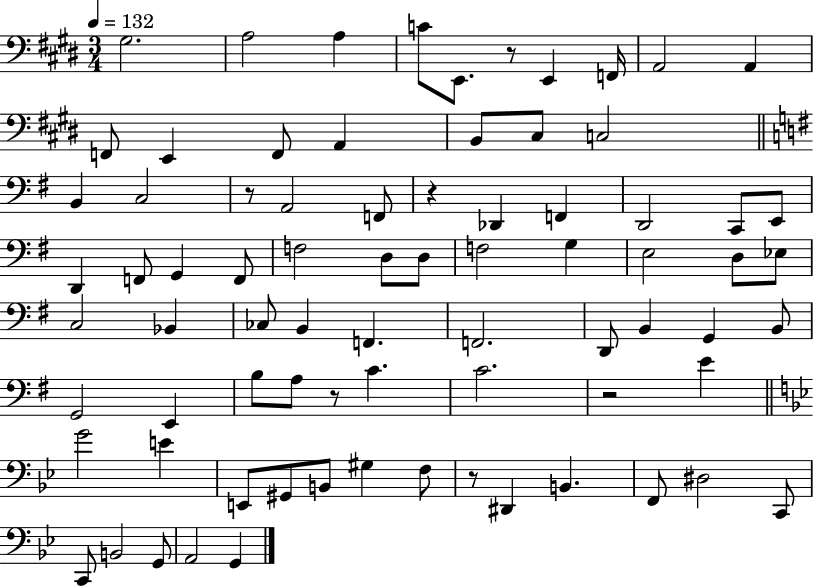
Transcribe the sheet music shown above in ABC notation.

X:1
T:
M:3/4
L:1/8
Q:1/4=132
K:E clef=bass
G,6 | A,4 A,2 | =C E,,3/2 z E,,2 =F,,/2 | A,,4 A,,2 |
=F,, E,,2 =F,, A,,2 | B,, C, =C,4 ||
K:G clef=bass
B,,2 C,4 | z A,,4 =F,, | z2 _D,,2 =F,,2 | D,,4 C,, E,, |
D,,2 =F,, G,,2 =F,, | =F,4 D, D, | =F,4 G,2 | E,4 D, _E, |
C,4 _B,,2 | _C, B,,2 =F,,3 | =F,,6 | D,, B,,2 G,,2 B,, |
G,,4 E,,2 | B, A, z C3 | C6 | z4 E2 ||
K:Gm clef=bass
G4 =E2 | =E,, ^G,, =B,, ^G,2 F, | z ^D,,2 =B,,3 | F,, ^D,4 C,, |
C,, =B,,4 G,, | A,,4 G,,2 |]